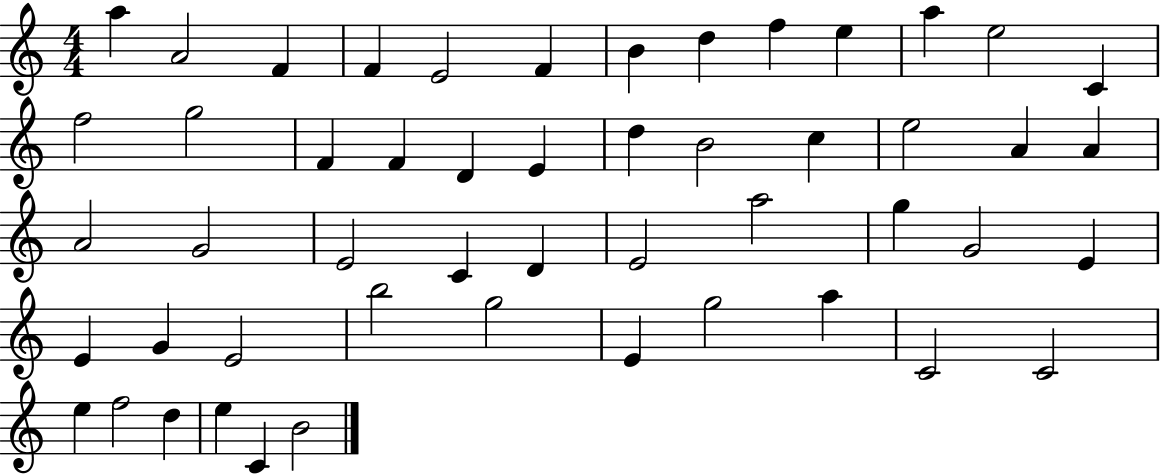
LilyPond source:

{
  \clef treble
  \numericTimeSignature
  \time 4/4
  \key c \major
  a''4 a'2 f'4 | f'4 e'2 f'4 | b'4 d''4 f''4 e''4 | a''4 e''2 c'4 | \break f''2 g''2 | f'4 f'4 d'4 e'4 | d''4 b'2 c''4 | e''2 a'4 a'4 | \break a'2 g'2 | e'2 c'4 d'4 | e'2 a''2 | g''4 g'2 e'4 | \break e'4 g'4 e'2 | b''2 g''2 | e'4 g''2 a''4 | c'2 c'2 | \break e''4 f''2 d''4 | e''4 c'4 b'2 | \bar "|."
}